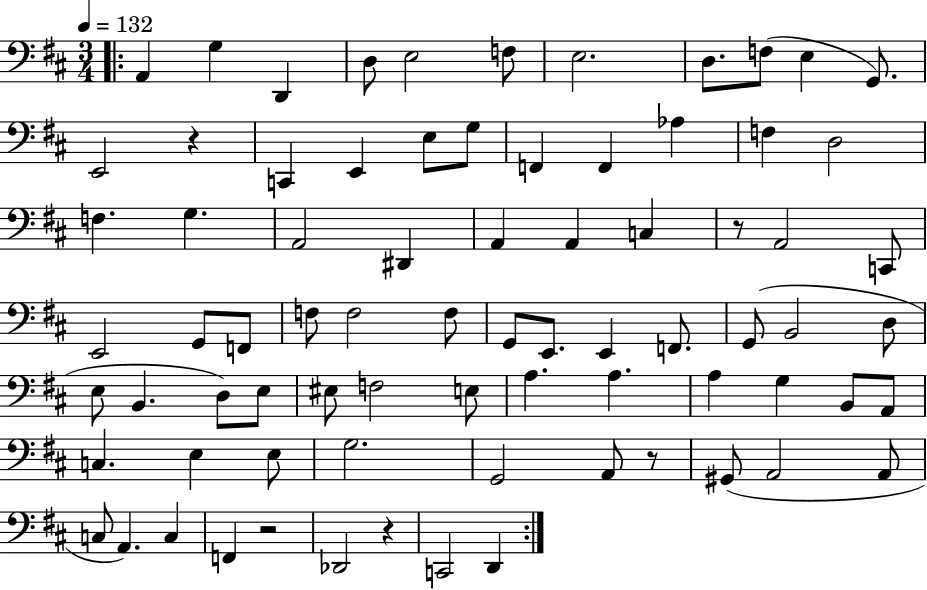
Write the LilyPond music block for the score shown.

{
  \clef bass
  \numericTimeSignature
  \time 3/4
  \key d \major
  \tempo 4 = 132
  \repeat volta 2 { \bar ".|:" a,4 g4 d,4 | d8 e2 f8 | e2. | d8. f8( e4 g,8.) | \break e,2 r4 | c,4 e,4 e8 g8 | f,4 f,4 aes4 | f4 d2 | \break f4. g4. | a,2 dis,4 | a,4 a,4 c4 | r8 a,2 c,8 | \break e,2 g,8 f,8 | f8 f2 f8 | g,8 e,8. e,4 f,8. | g,8( b,2 d8 | \break e8 b,4. d8) e8 | eis8 f2 e8 | a4. a4. | a4 g4 b,8 a,8 | \break c4. e4 e8 | g2. | g,2 a,8 r8 | gis,8( a,2 a,8 | \break c8 a,4.) c4 | f,4 r2 | des,2 r4 | c,2 d,4 | \break }
}